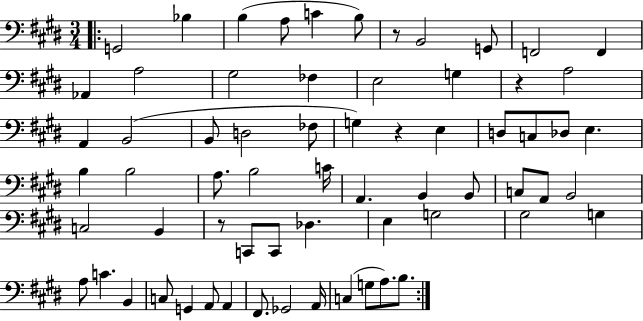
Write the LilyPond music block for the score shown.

{
  \clef bass
  \numericTimeSignature
  \time 3/4
  \key e \major
  \repeat volta 2 { \bar ".|:" g,2 bes4 | b4( a8 c'4 b8) | r8 b,2 g,8 | f,2 f,4 | \break aes,4 a2 | gis2 fes4 | e2 g4 | r4 a2 | \break a,4 b,2( | b,8 d2 fes8 | g4) r4 e4 | d8 c8 des8 e4. | \break b4 b2 | a8. b2 c'16 | a,4. b,4 b,8 | c8 a,8 b,2 | \break c2 b,4 | r8 c,8 c,8 des4. | e4 g2 | gis2 g4 | \break a8 c'4. b,4 | c8 g,4 a,8 a,4 | fis,8. ges,2 a,16 | c4( g8 a8.) b8. | \break }
}